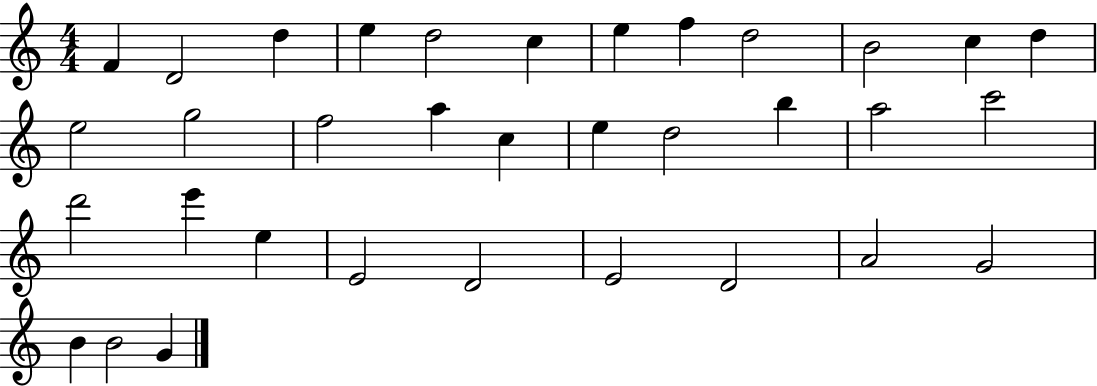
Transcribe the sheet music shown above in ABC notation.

X:1
T:
M:4/4
L:1/8
K:C
F2 D4 d2 | e2 d4 c2 | e2 f2 d4 | B4 c2 d2 |
e4 g4 | f4 a2 c2 | e2 d4 b2 | a4 c'4 |
d'4 e'2 e2 | E4 D4 | E4 D4 | A4 G4 |
B2 B4 G2 |]